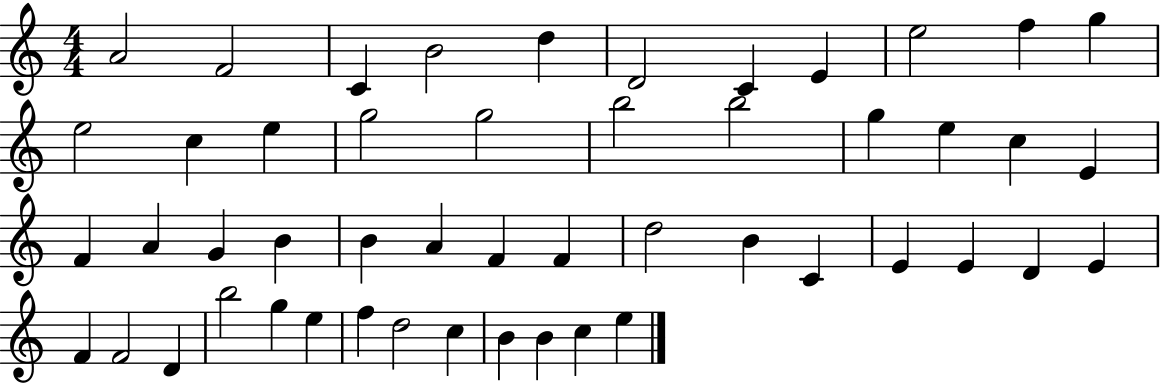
{
  \clef treble
  \numericTimeSignature
  \time 4/4
  \key c \major
  a'2 f'2 | c'4 b'2 d''4 | d'2 c'4 e'4 | e''2 f''4 g''4 | \break e''2 c''4 e''4 | g''2 g''2 | b''2 b''2 | g''4 e''4 c''4 e'4 | \break f'4 a'4 g'4 b'4 | b'4 a'4 f'4 f'4 | d''2 b'4 c'4 | e'4 e'4 d'4 e'4 | \break f'4 f'2 d'4 | b''2 g''4 e''4 | f''4 d''2 c''4 | b'4 b'4 c''4 e''4 | \break \bar "|."
}